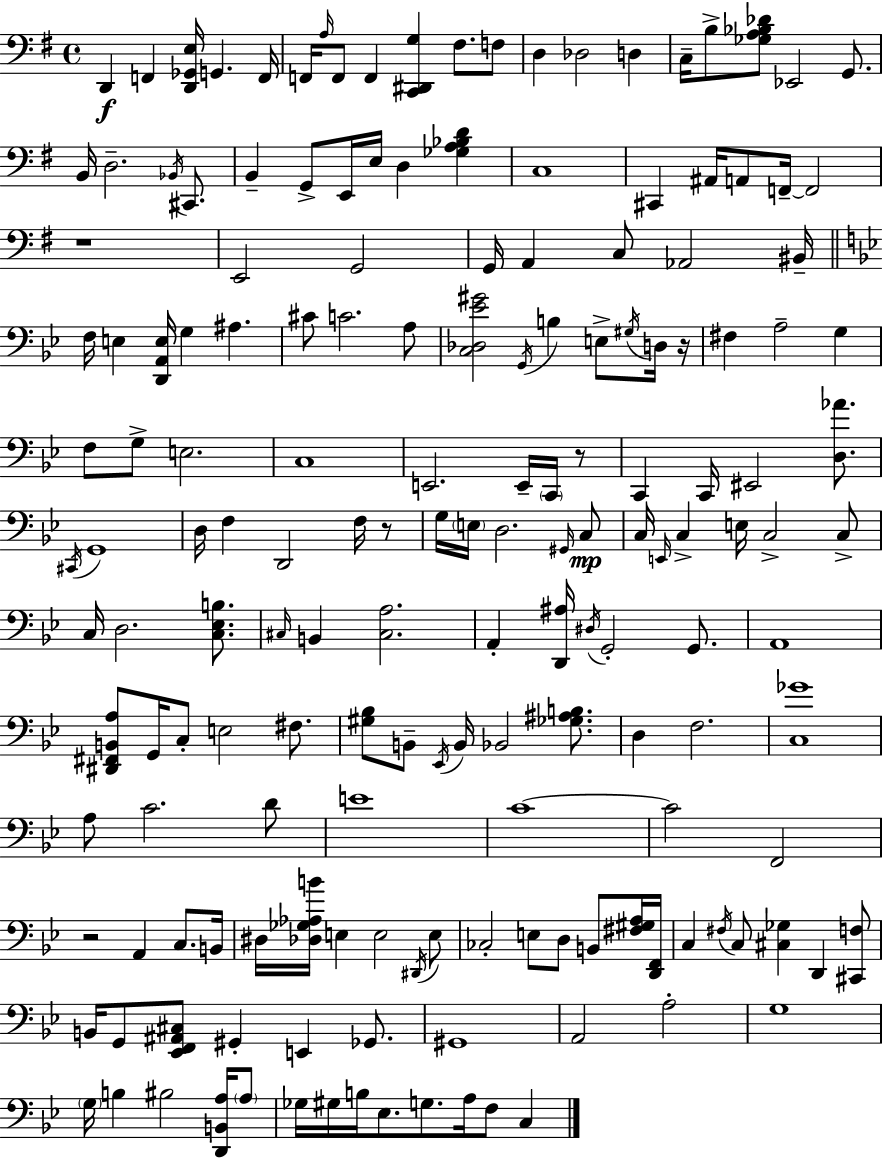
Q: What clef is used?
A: bass